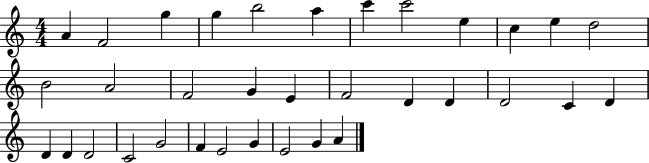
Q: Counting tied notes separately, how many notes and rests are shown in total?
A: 34